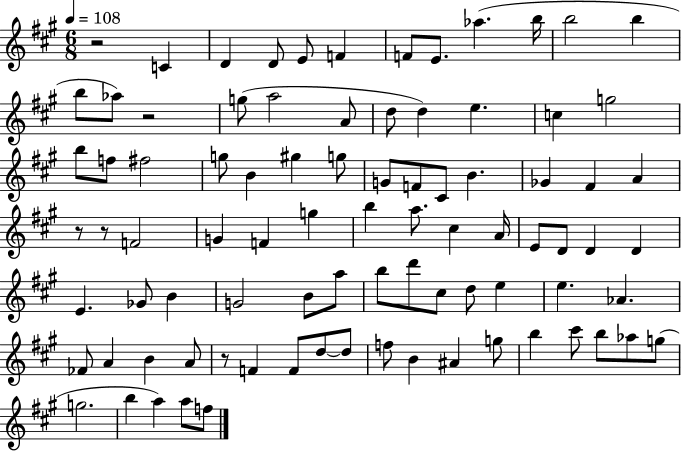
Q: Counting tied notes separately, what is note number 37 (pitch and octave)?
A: G4